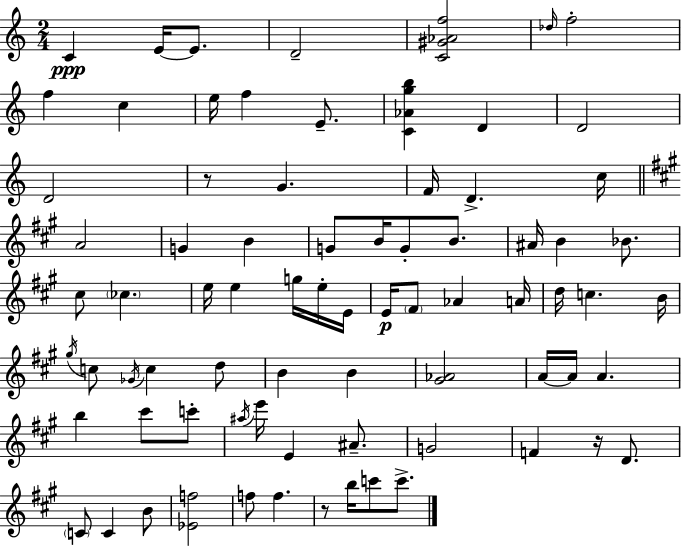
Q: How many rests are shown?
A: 3